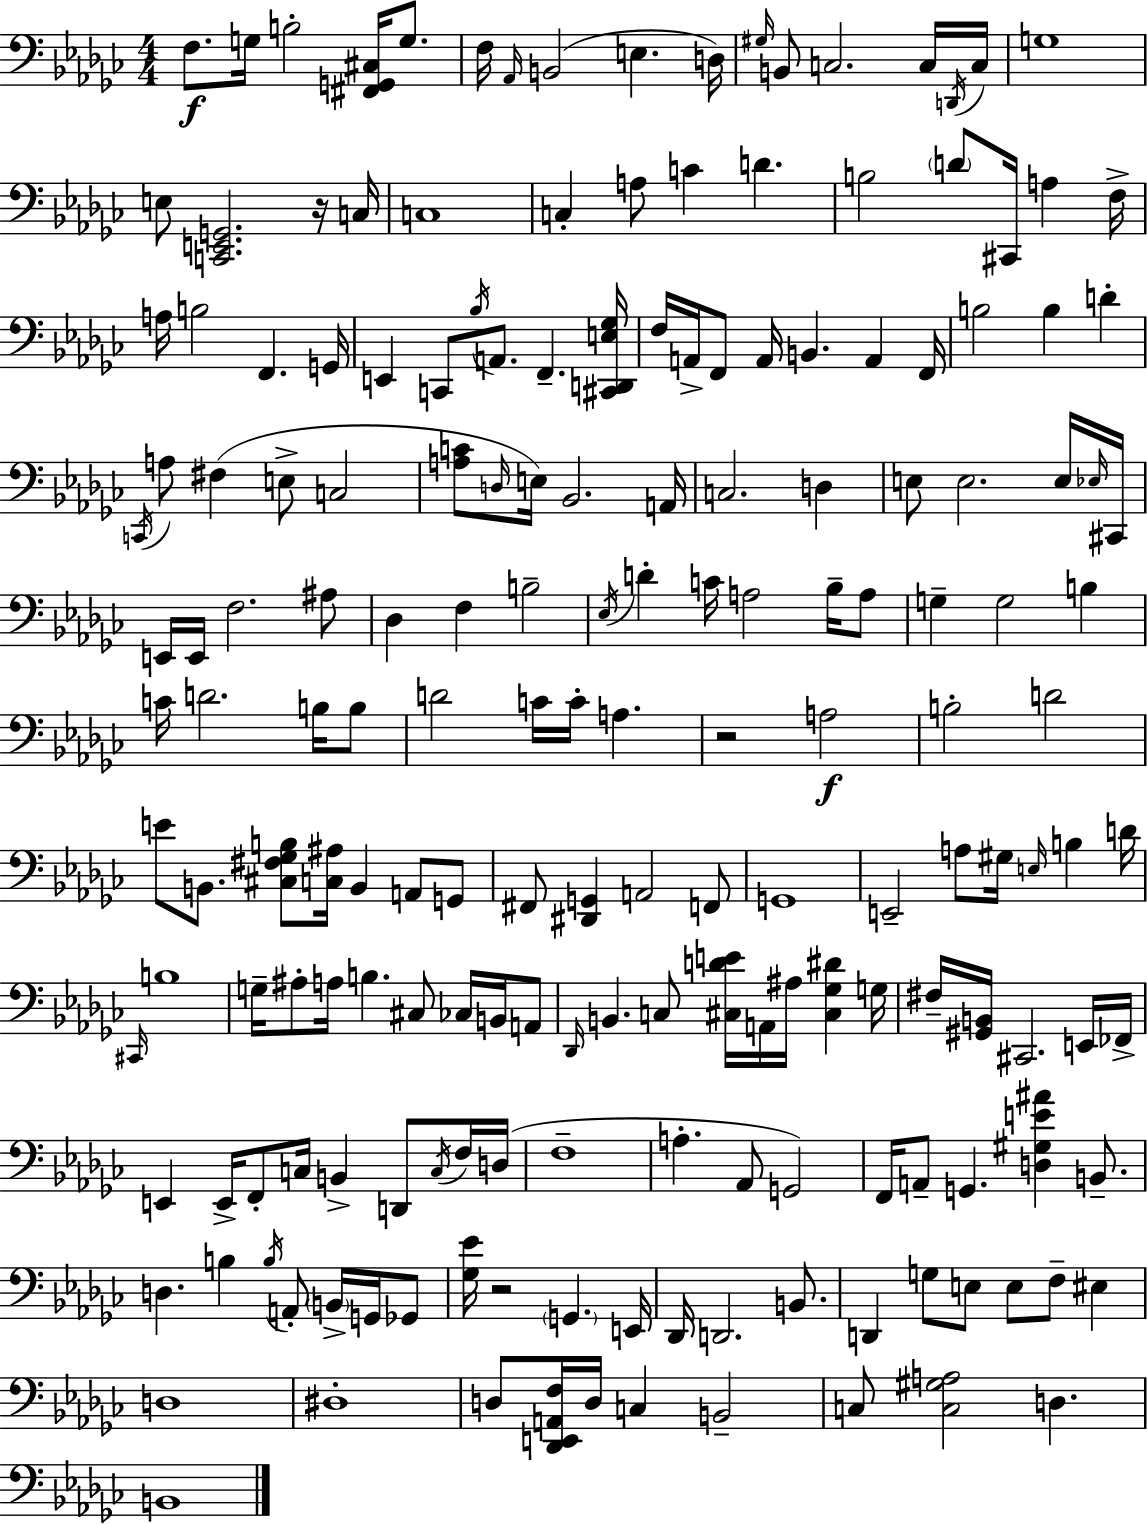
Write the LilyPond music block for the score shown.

{
  \clef bass
  \numericTimeSignature
  \time 4/4
  \key ees \minor
  f8.\f g16 b2-. <fis, g, cis>16 g8. | f16 \grace { aes,16 } b,2( e4. d16) | \grace { gis16 } b,8 c2. c16 \acciaccatura { d,16 } c16 | g1 | \break e8 <c, e, g,>2. r16 c16 | c1 | c4-. a8 c'4 d'4. | b2 \parenthesize d'8 cis,16 a4 f16-> | \break a16 b2 f,4. g,16 | e,4 c,8 \acciaccatura { bes16 } a,8. f,4.-- <cis, d, e ges>16 | f16 a,16-> f,8 a,16 b,4. a,4 f,16 | b2 b4 d'4-. | \break \acciaccatura { c,16 } a8 fis4( e8-> c2 | <a c'>8 \grace { d16 }) e16 bes,2. a,16 | c2. d4 | e8 e2. e16 \grace { ees16 } cis,16 | \break e,16 e,16 f2. ais8 | des4 f4 b2-- | \acciaccatura { ees16 } d'4-. c'16 a2 bes16-- a8 | g4-- g2 b4 | \break c'16 d'2. b16 b8 | d'2 c'16 c'16-. a4. | r2 a2\f | b2-. d'2 | \break e'8 b,8. <cis fis ges b>8 <c ais>16 b,4 a,8 g,8 | fis,8 <dis, g,>4 a,2 f,8 | g,1 | e,2-- a8 gis16 \grace { e16 } b4 d'16 | \break \grace { cis,16 } b1 | g16-- ais8-. a16 b4. cis8 ces16 b,16 a,8 | \grace { des,16 } b,4. c8 <cis d' e'>16 a,16 ais16 <cis ges dis'>4 g16 | fis16-- <gis, b,>16 cis,2. e,16 fes,16-> | \break e,4 e,16-> f,8-. c16 b,4-> d,8 \acciaccatura { c16 } f16 d16( | f1-- | a4.-. aes,8 g,2) | f,16 a,8-- g,4. <d gis e' ais'>4 b,8.-- | \break d4. b4 \acciaccatura { b16 } a,8-. \parenthesize b,16-> g,16 ges,8 | <ges ees'>16 r2 \parenthesize g,4. e,16 | des,16 d,2. b,8. | d,4 g8 e8 e8 f8-- eis4 | \break d1 | dis1-. | d8 <des, e, a, f>16 d16 c4 b,2-- | c8 <c gis a>2 d4. | \break b,1 | \bar "|."
}